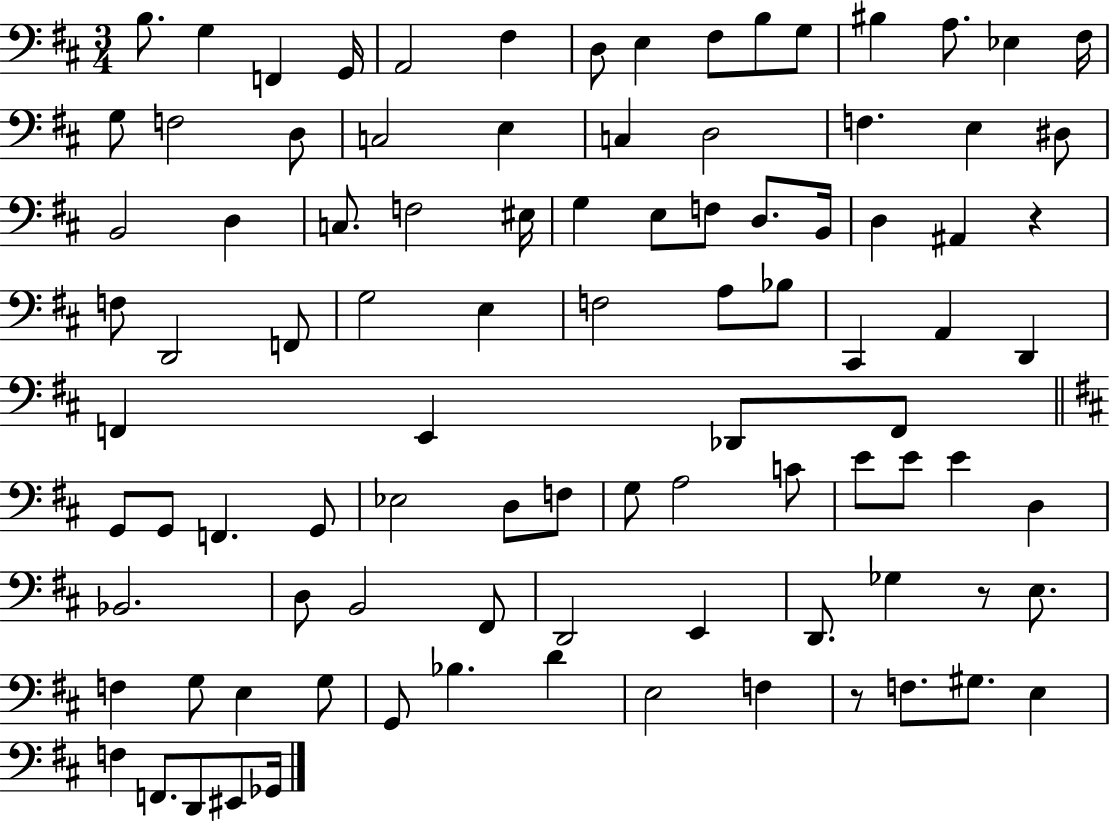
B3/e. G3/q F2/q G2/s A2/h F#3/q D3/e E3/q F#3/e B3/e G3/e B#3/q A3/e. Eb3/q F#3/s G3/e F3/h D3/e C3/h E3/q C3/q D3/h F3/q. E3/q D#3/e B2/h D3/q C3/e. F3/h E#3/s G3/q E3/e F3/e D3/e. B2/s D3/q A#2/q R/q F3/e D2/h F2/e G3/h E3/q F3/h A3/e Bb3/e C#2/q A2/q D2/q F2/q E2/q Db2/e F2/e G2/e G2/e F2/q. G2/e Eb3/h D3/e F3/e G3/e A3/h C4/e E4/e E4/e E4/q D3/q Bb2/h. D3/e B2/h F#2/e D2/h E2/q D2/e. Gb3/q R/e E3/e. F3/q G3/e E3/q G3/e G2/e Bb3/q. D4/q E3/h F3/q R/e F3/e. G#3/e. E3/q F3/q F2/e. D2/e E#2/e Gb2/s